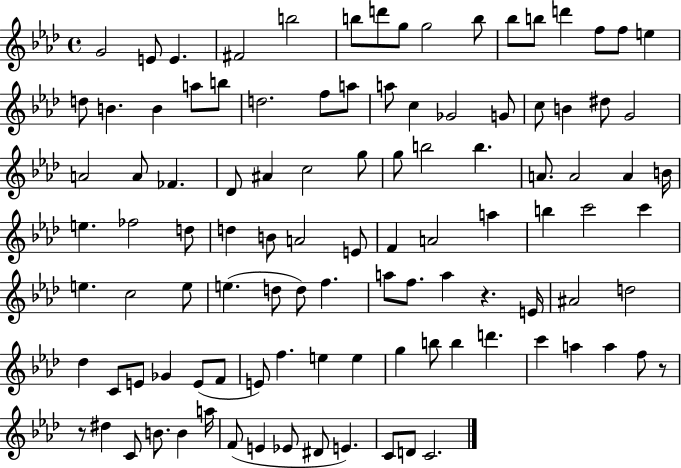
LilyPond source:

{
  \clef treble
  \time 4/4
  \defaultTimeSignature
  \key aes \major
  g'2 e'8 e'4. | fis'2 b''2 | b''8 d'''8 g''8 g''2 b''8 | bes''8 b''8 d'''4 f''8 f''8 e''4 | \break d''8 b'4. b'4 a''8 b''8 | d''2. f''8 a''8 | a''8 c''4 ges'2 g'8 | c''8 b'4 dis''8 g'2 | \break a'2 a'8 fes'4. | des'8 ais'4 c''2 g''8 | g''8 b''2 b''4. | a'8. a'2 a'4 b'16 | \break e''4. fes''2 d''8 | d''4 b'8 a'2 e'8 | f'4 a'2 a''4 | b''4 c'''2 c'''4 | \break e''4. c''2 e''8 | e''4.( d''8 d''8) f''4. | a''8 f''8. a''4 r4. e'16 | ais'2 d''2 | \break des''4 c'8 e'8 ges'4 e'8( f'8 | e'8) f''4. e''4 e''4 | g''4 b''8 b''4 d'''4. | c'''4 a''4 a''4 f''8 r8 | \break r8 dis''4 c'8 b'8. b'4 a''16 | f'8( e'4 ees'8 dis'8 e'4.) | c'8 d'8 c'2. | \bar "|."
}